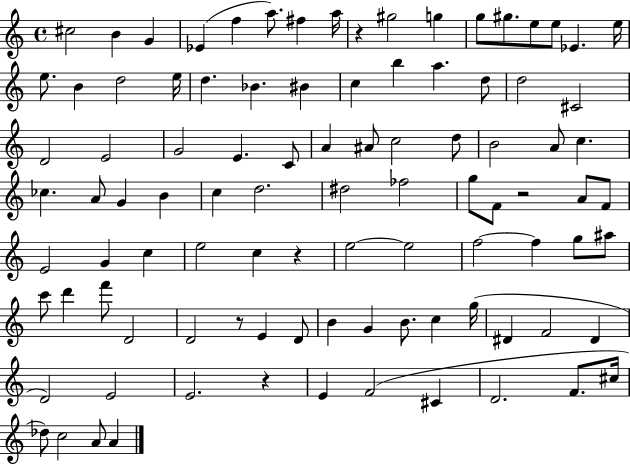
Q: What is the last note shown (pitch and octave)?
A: A4